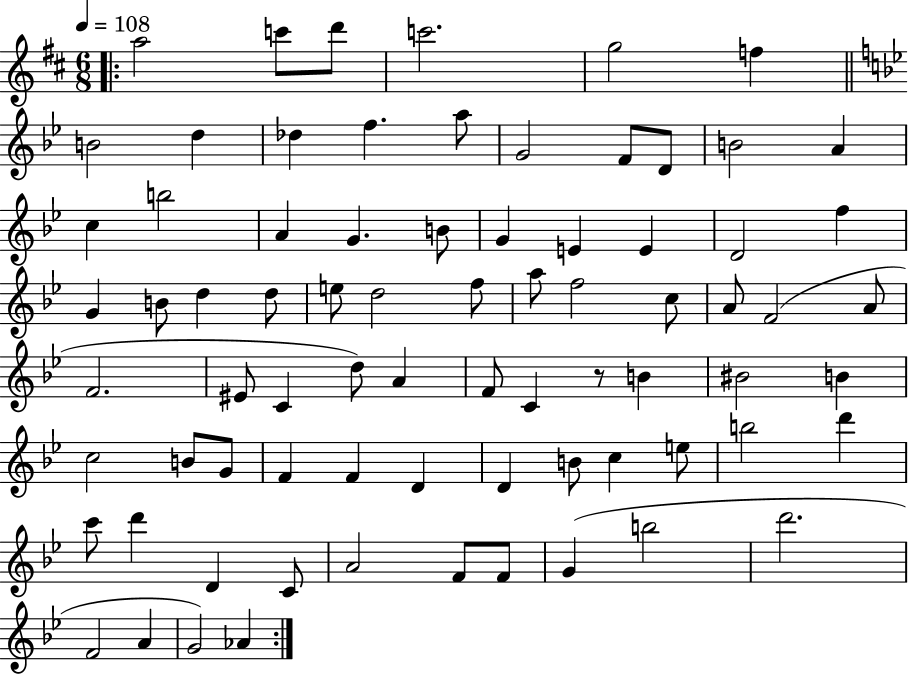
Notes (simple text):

A5/h C6/e D6/e C6/h. G5/h F5/q B4/h D5/q Db5/q F5/q. A5/e G4/h F4/e D4/e B4/h A4/q C5/q B5/h A4/q G4/q. B4/e G4/q E4/q E4/q D4/h F5/q G4/q B4/e D5/q D5/e E5/e D5/h F5/e A5/e F5/h C5/e A4/e F4/h A4/e F4/h. E#4/e C4/q D5/e A4/q F4/e C4/q R/e B4/q B#4/h B4/q C5/h B4/e G4/e F4/q F4/q D4/q D4/q B4/e C5/q E5/e B5/h D6/q C6/e D6/q D4/q C4/e A4/h F4/e F4/e G4/q B5/h D6/h. F4/h A4/q G4/h Ab4/q